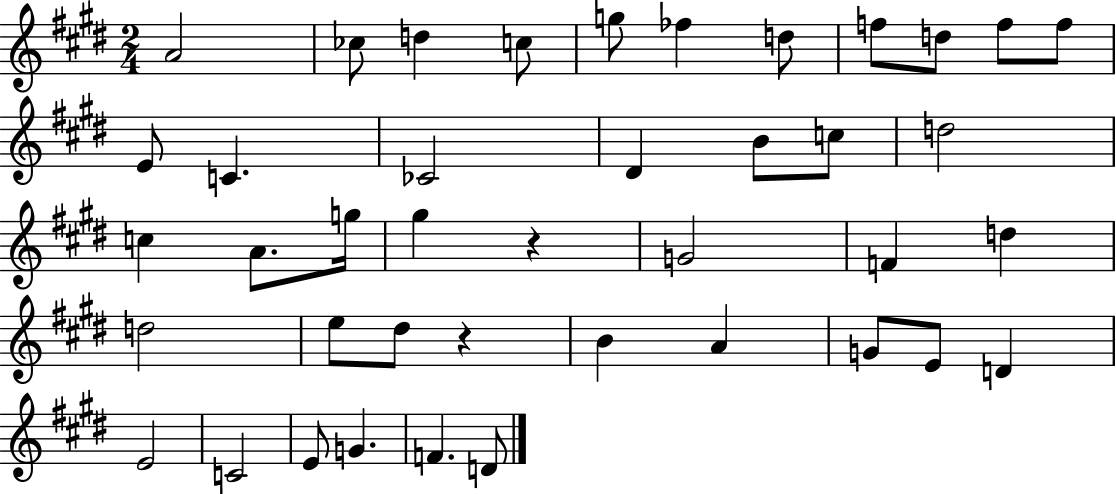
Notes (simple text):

A4/h Cb5/e D5/q C5/e G5/e Fb5/q D5/e F5/e D5/e F5/e F5/e E4/e C4/q. Cb4/h D#4/q B4/e C5/e D5/h C5/q A4/e. G5/s G#5/q R/q G4/h F4/q D5/q D5/h E5/e D#5/e R/q B4/q A4/q G4/e E4/e D4/q E4/h C4/h E4/e G4/q. F4/q. D4/e